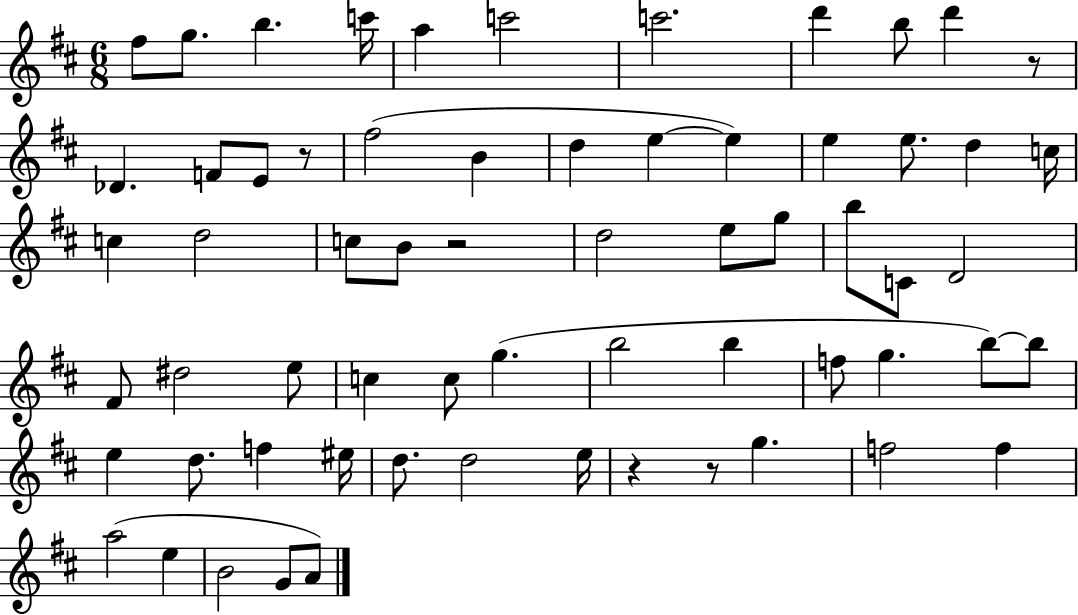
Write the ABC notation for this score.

X:1
T:
M:6/8
L:1/8
K:D
f g3/2 b3 =c'/2 | a2 =c'4 | =c'6 | d'2 b d'2 z |
_D3 =F E z | (f4 B2 | d2 e2- e2) | e2 e3/2 d2 =c/2 |
=c2 d4 | =c B z4 | d4 e g | b =C D4 |
F ^d4 e | =c2 =c (g3 | b4 b2 | =f g3 b-) b |
e2 d3/2 =f2 ^e/2 | d3/2 d4 e/2 | z2 z g3 | =f4 =f2 |
(a4 e2 | B4 G A) |]